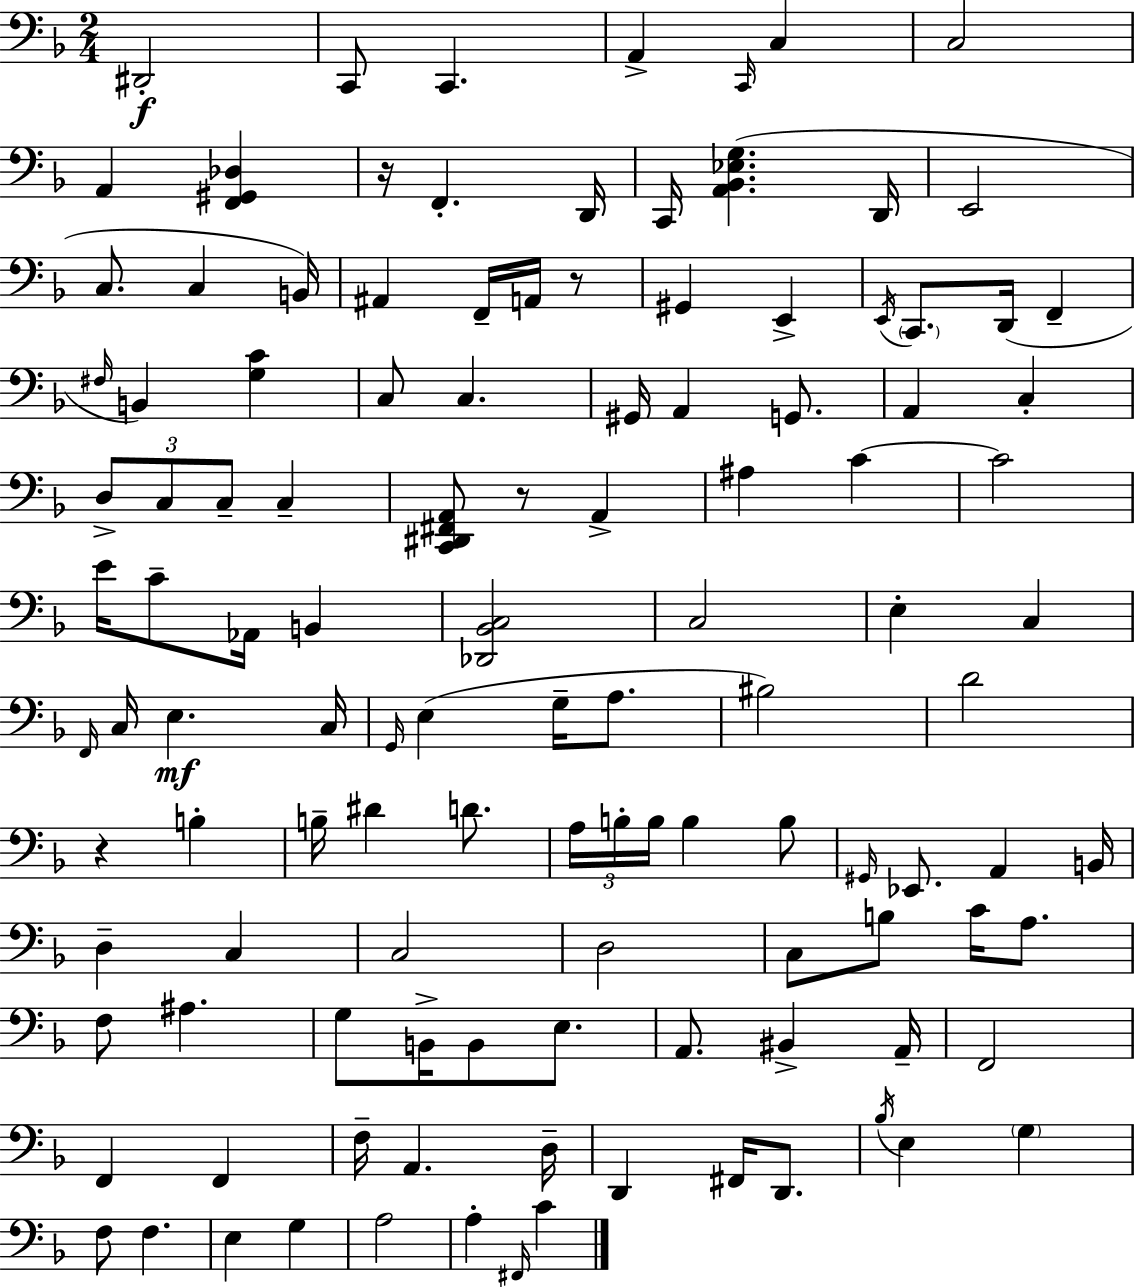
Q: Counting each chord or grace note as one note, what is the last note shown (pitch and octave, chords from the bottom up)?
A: C4